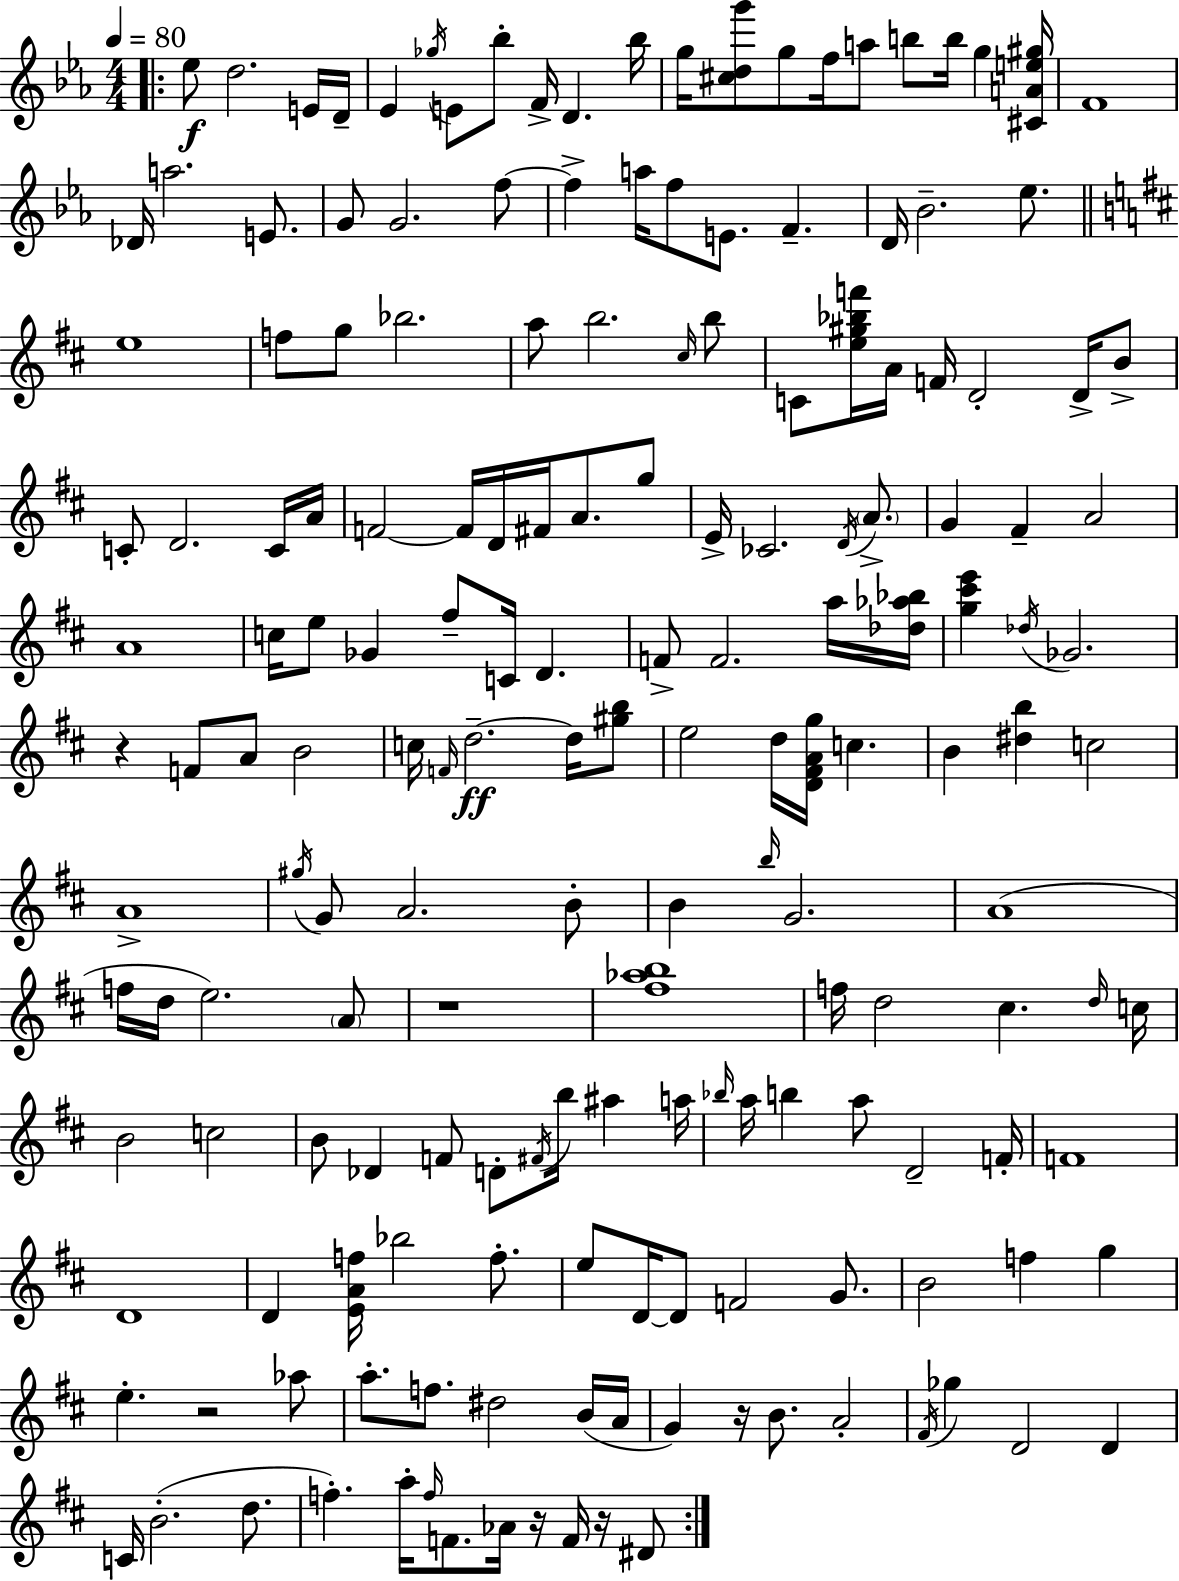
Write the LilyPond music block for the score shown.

{
  \clef treble
  \numericTimeSignature
  \time 4/4
  \key c \minor
  \tempo 4 = 80
  \repeat volta 2 { \bar ".|:" ees''8\f d''2. e'16 d'16-- | ees'4 \acciaccatura { ges''16 } e'8 bes''8-. f'16-> d'4. bes''16 | g''16 <cis'' d'' g'''>8 g''8 f''16 a''8 b''8 b''16 g''4 <cis' a' e'' gis''>16 | f'1 | \break des'16 a''2. e'8. | g'8 g'2. f''8~ | f''4-> a''16 f''8 e'8. f'4.-- | d'16 bes'2.-- ees''8. | \break \bar "||" \break \key d \major e''1 | f''8 g''8 bes''2. | a''8 b''2. \grace { cis''16 } b''8 | c'8 <e'' gis'' bes'' f'''>16 a'16 f'16 d'2-. d'16-> b'8-> | \break c'8-. d'2. c'16 a'16 | f'2~ f'16 d'16 fis'16 a'8. g''8 | e'16-> ces'2. \acciaccatura { d'16 } \parenthesize a'8.-> | g'4 fis'4-- a'2 | \break a'1 | c''16 e''8 ges'4 fis''8-- c'16 d'4. | f'8-> f'2. a''16 <des'' aes'' bes''>16 | <g'' cis''' e'''>4 \acciaccatura { des''16 } ges'2. | \break r4 f'8 a'8 b'2 | c''16 \grace { f'16 } d''2.--~\ff d''16 <gis'' b''>8 | e''2 d''16 <d' fis' a' g''>16 c''4. | b'4 <dis'' b''>4 c''2 | \break a'1-> | \acciaccatura { gis''16 } g'8 a'2. b'8-. | b'4 \grace { b''16 } g'2. | a'1( | \break f''16 d''16 e''2.) \parenthesize a'8 | r1 | <fis'' aes'' b''>1 | f''16 d''2 cis''4. \grace { d''16 } c''16 | \break b'2 c''2 | b'8 des'4 f'8 d'8-. \acciaccatura { fis'16 } b''16 ais''4 a''16 | \grace { bes''16 } a''16 b''4 a''8 d'2-- f'16-. | f'1 | \break d'1 | d'4 <e' a' f''>16 bes''2 f''8.-. | e''8 d'16~ d'8 f'2 g'8. | b'2 f''4 g''4 | \break e''4.-. r2 aes''8 | a''8.-. f''8. dis''2 b'16( a'16 | g'4) r16 b'8. a'2-. | \acciaccatura { fis'16 } ges''4 d'2 d'4 | \break c'16 b'2.-.( d''8. | f''4.-.) a''16-. \grace { f''16 } f'8. aes'16 r16 f'16 r16 dis'8 | }
}